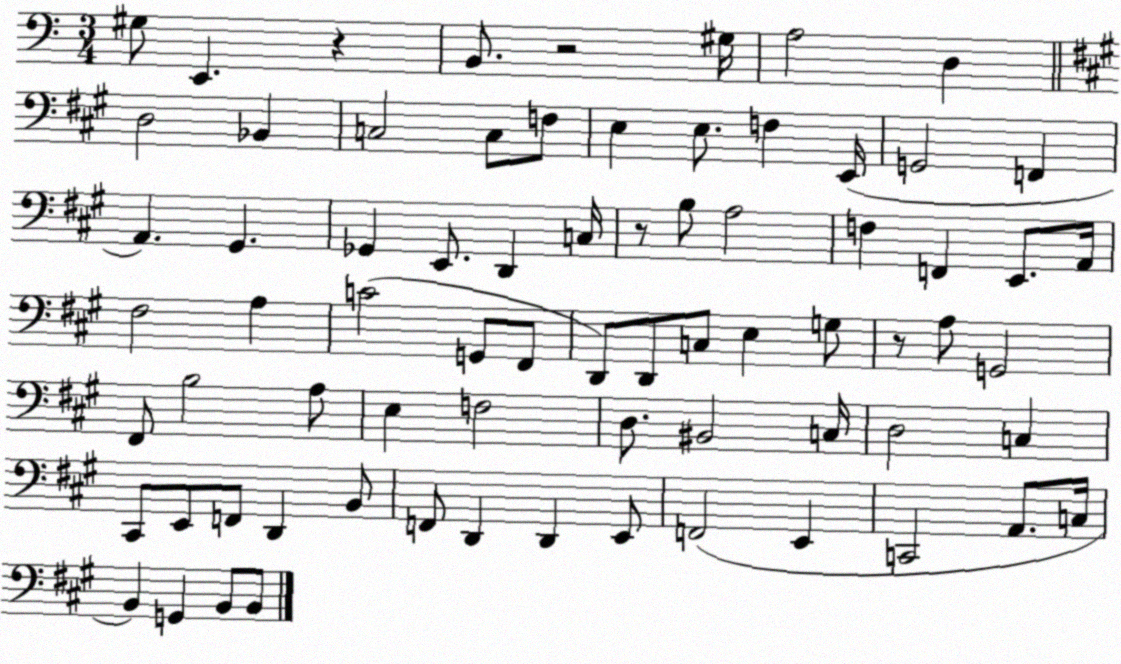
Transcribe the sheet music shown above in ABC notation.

X:1
T:
M:3/4
L:1/8
K:C clef=bass
^G, E,,3 z2 | B,,3/2 z4 ^G,/2 | A,4 D,2 ||
K:A clef=bass
D,4 _B,,2 | =C,4 =C, =F, | E,2 E,3/2 =F,2 (E,,/2 | =G,,4 =F,,2 |
A,,3) G,,3 | _G,,2 E,,3/2 D,,2 =C,/2 | z B, A,4 | =F,2 =F,,2 E,,3/2 A,,/2 |
F,4 A,2 | (=C4 =G,, F,, | D,,) D,, =C, E,2 =G, | z A, =G,,4 |
F,, B,4 A, | E,2 =F,4 | D,3/2 ^B,,4 =C,/2 | D,4 =C,2 |
C,, E,, =F,, D,,2 B,, | =F,, D,,2 D,,2 E,, | (=F,,4 E,,2 | =C,,4 A,,3/2 =C,/2 |
B,,2) =G,,2 B,, B,, |]